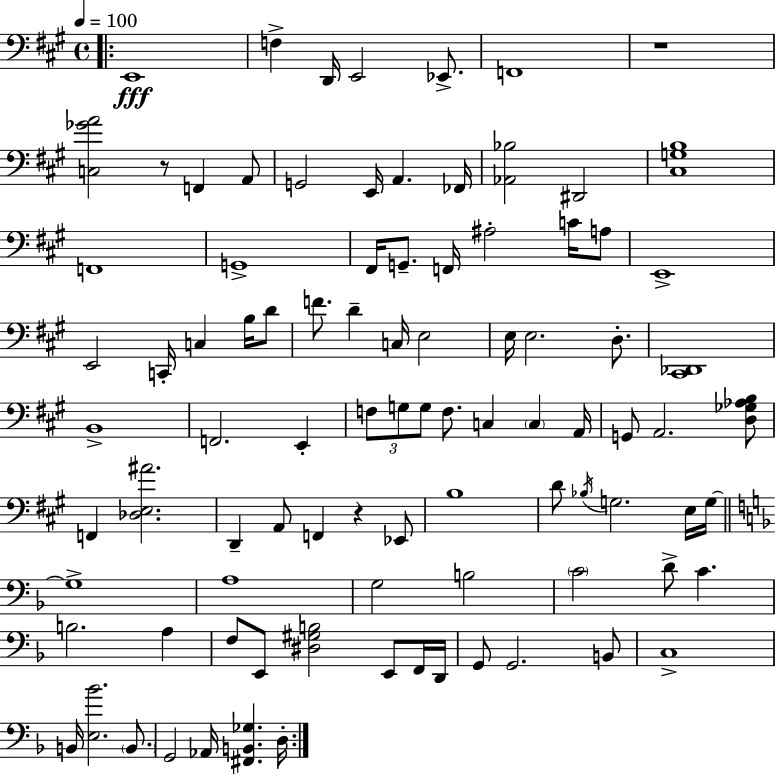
X:1
T:
M:C
L:1/8
Q:1/4=100
K:A clef=bass
|: !fff!E,,8 | !accent!=F,2 D,,/2 E,,4 !accent!_E,,3/2 | =F,,8 | z8 |
[=C,_GA]4 z =F,,2 A,, | =G,,4 E,,/2 A,,3 _F,,/2 | [_A,,_B,]4 ^D,,4 | [C,=G,B,]8 |
=F,,8 | !accent!=G,,8 | F,,/2 !tenuto!=G,,3/2 =F,,/2 .^A,4 =C/2 =A, | !accent!E,,8 |
E,,4 .=C,,/2 =C,2 B,/2 D | =F3/2 !tenuto!D2 =C,/2 E,4 | E,/2 E,6 .D,3/2 | [C,,_D,,]8 |
!accent!B,,8 | =F,,6 .E,,2 | (3=F, =G, =G, =F,3/2 =C,2 =C,2 A,,/2 | =G,, A,,6 [D,_G,_A,B,] |
=F,,2 [_D,E,^A]6 | !tenuto!D,,2 A,, =F,,2 z2 _E,, | B,8 | D {/_B,/2} =G,6 E,/2 =G,/2- ||
K:Dm clef=bass
!accent!G,8 | A,8 | G,4 =B,4 | C4 !accent!D C3 |
=B,6 A,2 | F, E,, [^D,^G,=B,]4 E,, F,,/2 =D,,/2 | G,, G,,6 =B,, | !accent!C,8 |
=B,,/2 [E,_B]6 =B,,3/2 | G,,4 _A,,/2 [^F,,=B,,_G,]3 .D,/2 :|